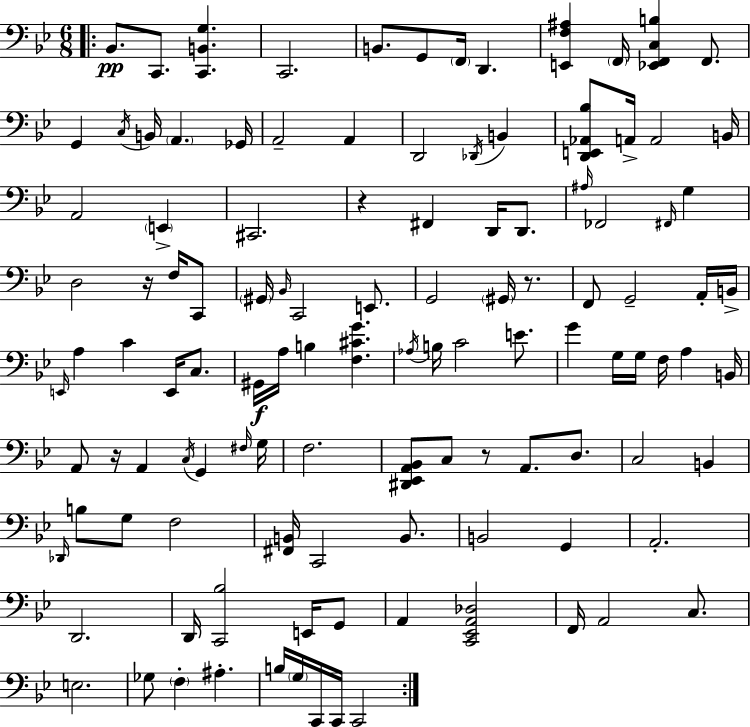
{
  \clef bass
  \numericTimeSignature
  \time 6/8
  \key bes \major
  \repeat volta 2 { \bar ".|:" bes,8.\pp c,8. <c, b, g>4. | c,2. | b,8. g,8 \parenthesize f,16 d,4. | <e, f ais>4 \parenthesize f,16 <ees, f, c b>4 f,8. | \break g,4 \acciaccatura { c16 } b,16 \parenthesize a,4. ges,16 | a,2-- a,4 | d,2 \acciaccatura { des,16 } b,4 | <d, e, aes, bes>8 a,16-> a,2 b,16 | \break a,2 \parenthesize e,4-> | cis,2. | r4 fis,4 d,16 d,8. | \grace { ais16 } fes,2 \grace { fis,16 } g4 | \break d2 r16 f16 c,8 | \parenthesize gis,16 \grace { bes,16 } c,2 e,8. | g,2 \parenthesize gis,16 r8. | f,8 g,2-- a,16-. b,16-> | \break \grace { e,16 } a4 c'4 e,16 c8. | gis,16\f a16 b4 <f cis' g'>4. | \acciaccatura { aes16 } b16 c'2 e'8. | g'4 g16 g16 f16 a4 b,16 | \break a,8 r16 a,4 \acciaccatura { c16 } g,4 \grace { fis16 } g16 | f2. | <dis, ees, a, bes,>8 c8 r8 a,8. d8. | c2 b,4 | \break \grace { des,16 } b8 g8 f2 | <fis, b,>16 c,2 b,8. | b,2 g,4 | a,2.-. | \break d,2. | d,16 <c, bes>2 e,16 g,8 | a,4 <c, ees, a, des>2 | f,16 a,2 c8. | \break e2. | ges8 \parenthesize f4-. ais4.-. | b16 \parenthesize g16 c,16 c,16 c,2 | }
}